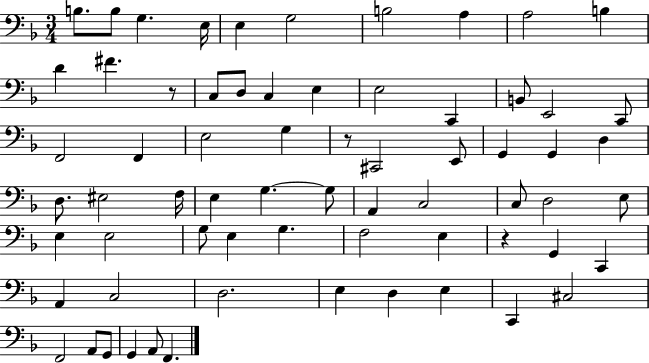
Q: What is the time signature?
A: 3/4